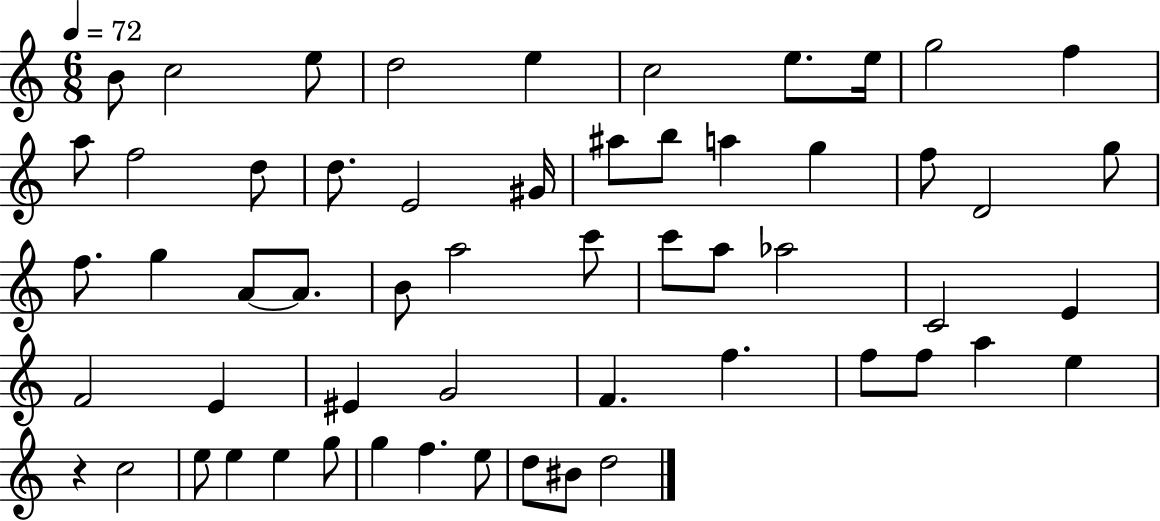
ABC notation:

X:1
T:
M:6/8
L:1/8
Q:1/4=72
K:C
B c4 e | d4 e2 | c4 e3/2 e/2 | g4 f2 |
a f4 d | d3/2 E4 ^G/2 | ^a b =a2 g2 | f D4 g |
f3/2 g2 A- A3/2 | B a4 c' | c' a _a4 | C4 E2 |
F4 E2 | ^E2 G4 | F3 f3 | f f a2 e2 |
z2 c4 | e e2 e2 g | g2 f3 e | d ^B d4 |]